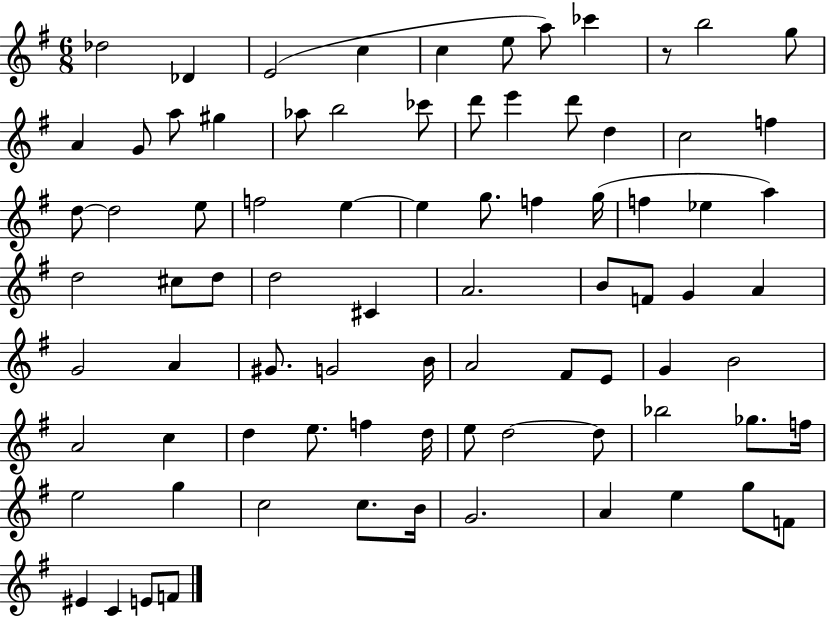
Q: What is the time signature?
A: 6/8